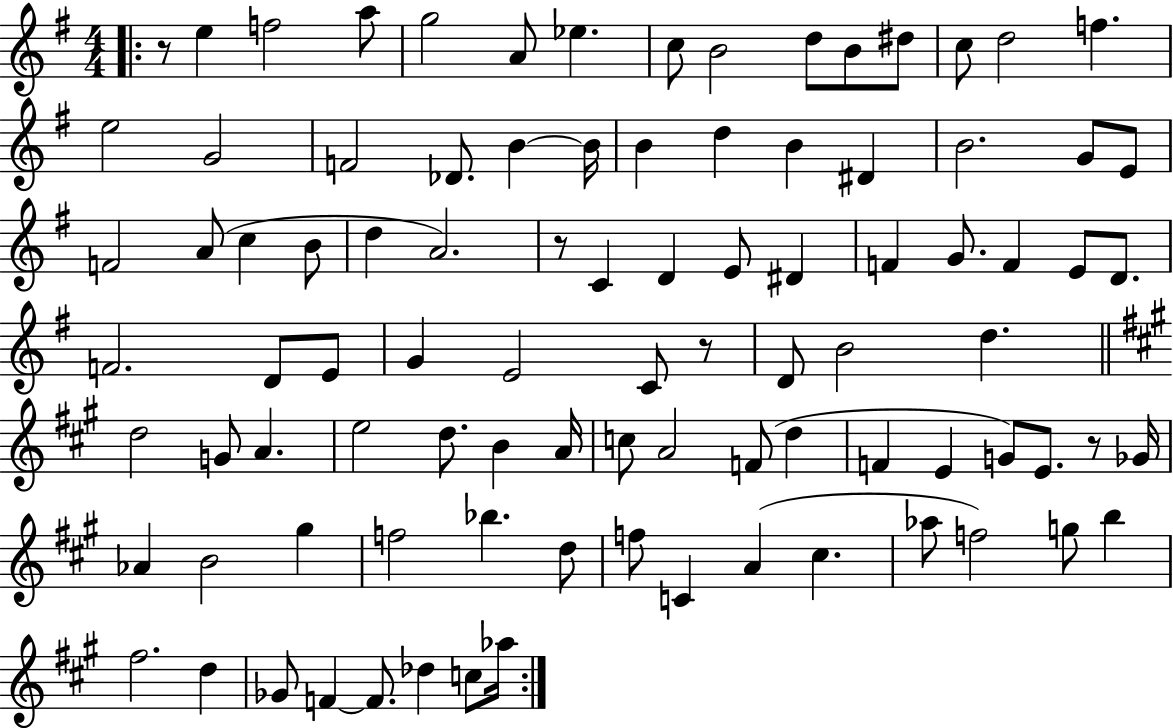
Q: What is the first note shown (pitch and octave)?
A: E5